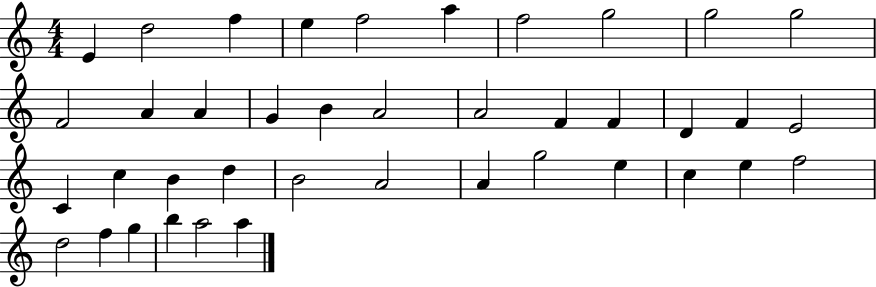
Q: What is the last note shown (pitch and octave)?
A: A5